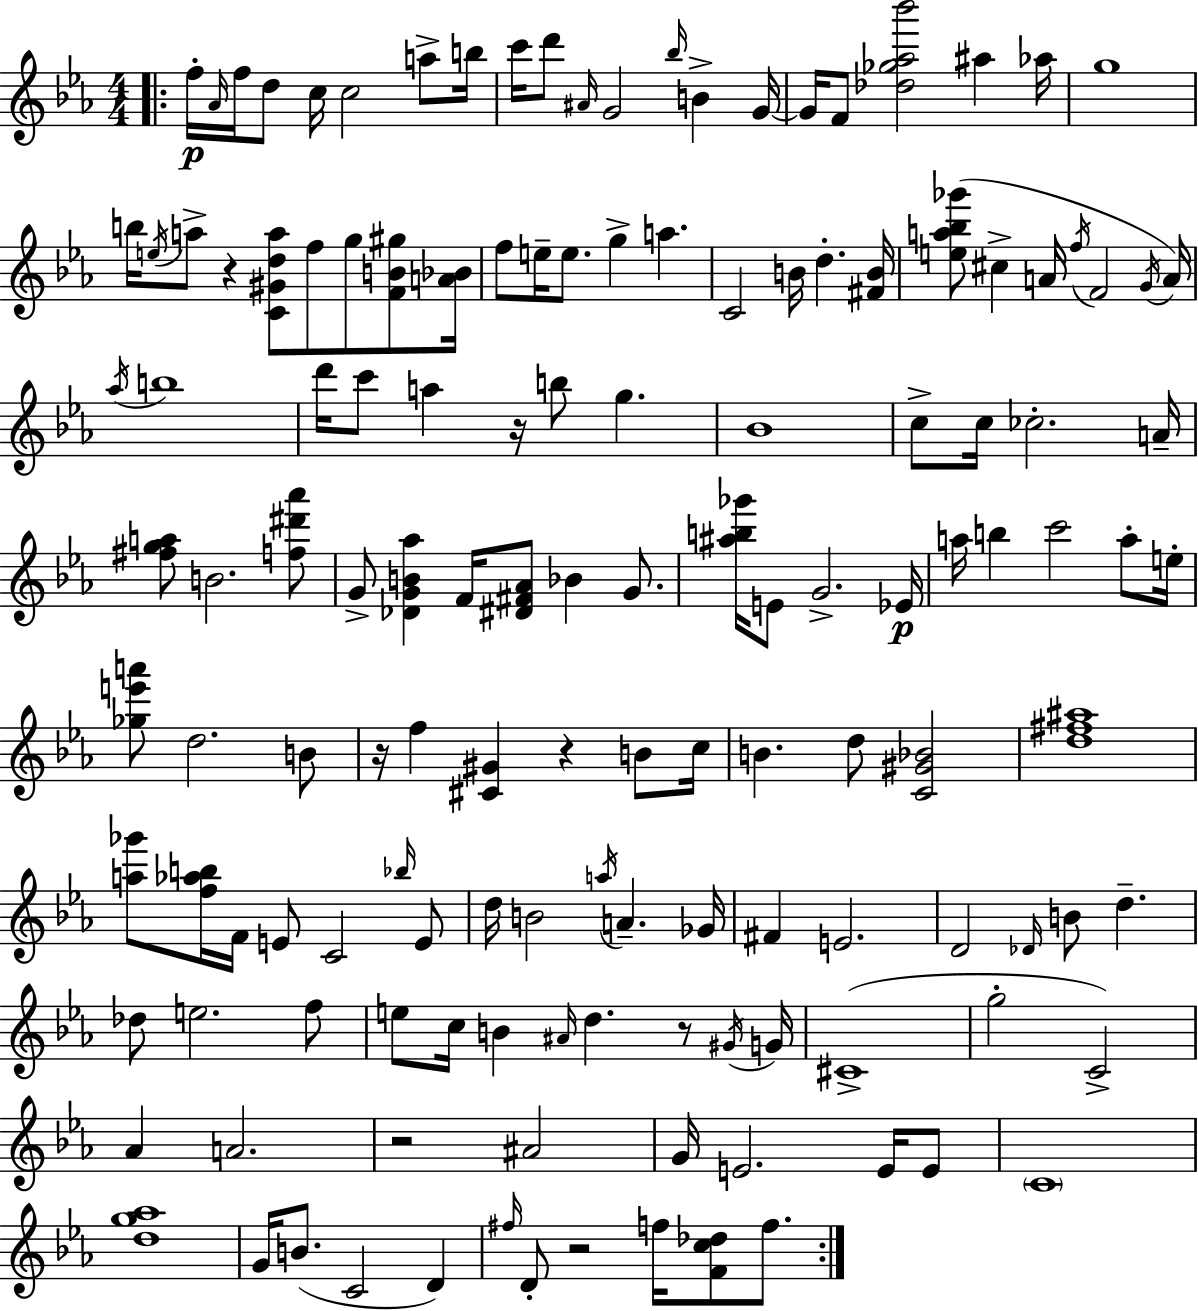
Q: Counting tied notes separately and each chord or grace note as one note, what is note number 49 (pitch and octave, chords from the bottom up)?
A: C6